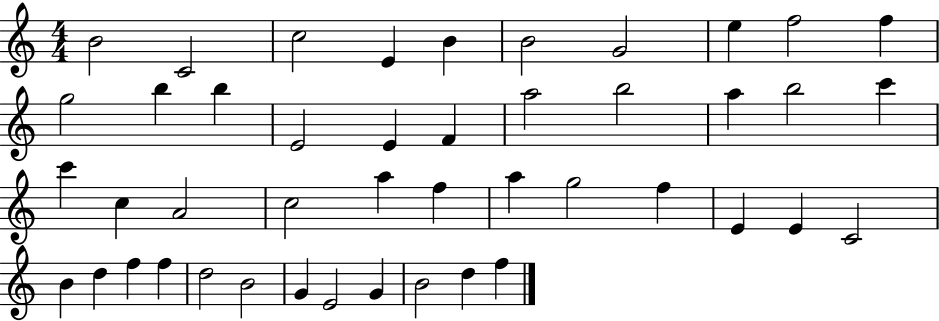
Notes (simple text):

B4/h C4/h C5/h E4/q B4/q B4/h G4/h E5/q F5/h F5/q G5/h B5/q B5/q E4/h E4/q F4/q A5/h B5/h A5/q B5/h C6/q C6/q C5/q A4/h C5/h A5/q F5/q A5/q G5/h F5/q E4/q E4/q C4/h B4/q D5/q F5/q F5/q D5/h B4/h G4/q E4/h G4/q B4/h D5/q F5/q